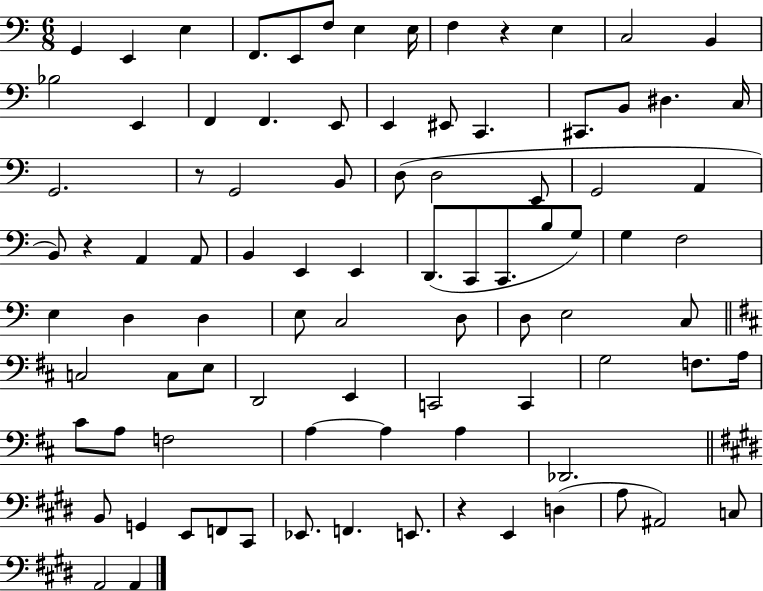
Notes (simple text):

G2/q E2/q E3/q F2/e. E2/e F3/e E3/q E3/s F3/q R/q E3/q C3/h B2/q Bb3/h E2/q F2/q F2/q. E2/e E2/q E#2/e C2/q. C#2/e. B2/e D#3/q. C3/s G2/h. R/e G2/h B2/e D3/e D3/h E2/e G2/h A2/q B2/e R/q A2/q A2/e B2/q E2/q E2/q D2/e. C2/e C2/e. B3/e G3/e G3/q F3/h E3/q D3/q D3/q E3/e C3/h D3/e D3/e E3/h C3/e C3/h C3/e E3/e D2/h E2/q C2/h C2/q G3/h F3/e. A3/s C#4/e A3/e F3/h A3/q A3/q A3/q Db2/h. B2/e G2/q E2/e F2/e C#2/e Eb2/e. F2/q. E2/e. R/q E2/q D3/q A3/e A#2/h C3/e A2/h A2/q